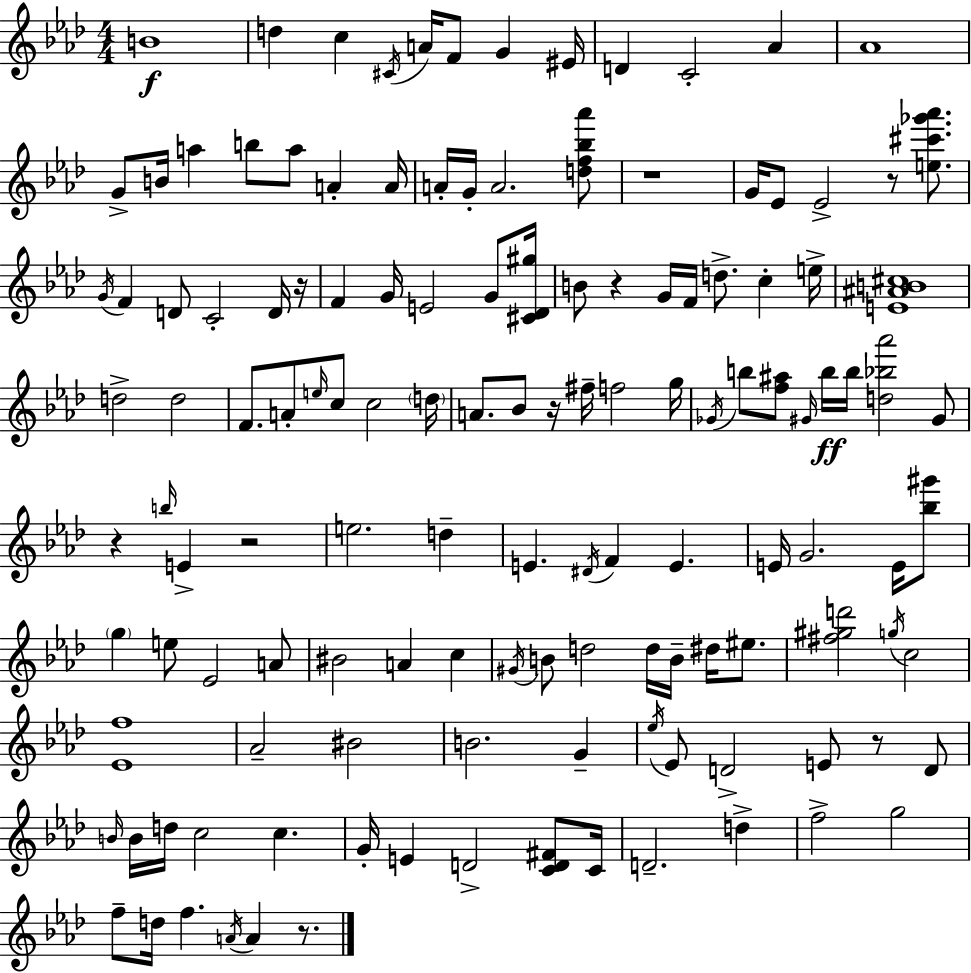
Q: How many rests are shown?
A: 9